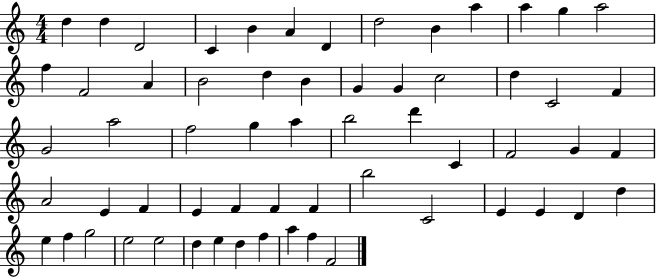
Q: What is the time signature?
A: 4/4